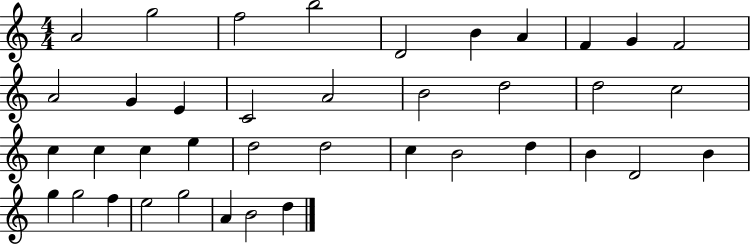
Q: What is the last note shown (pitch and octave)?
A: D5